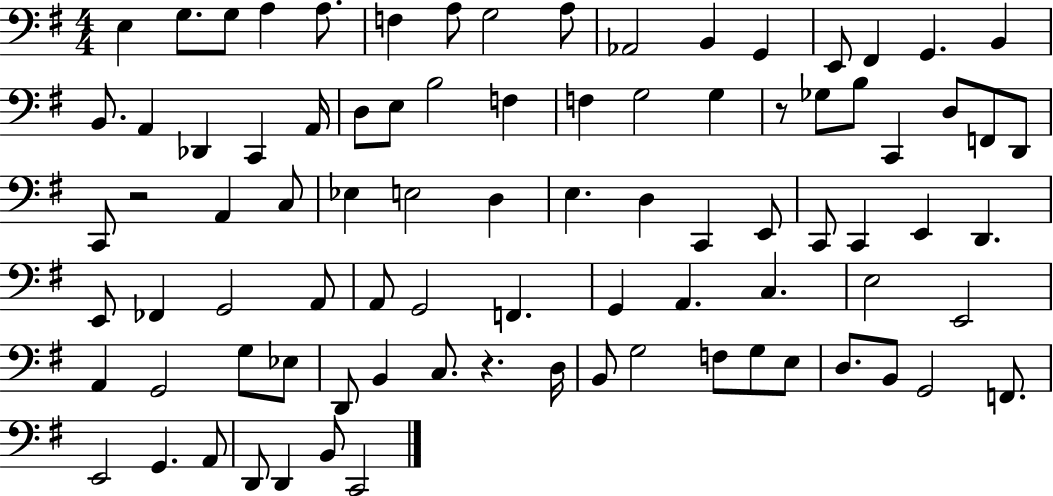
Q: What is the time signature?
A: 4/4